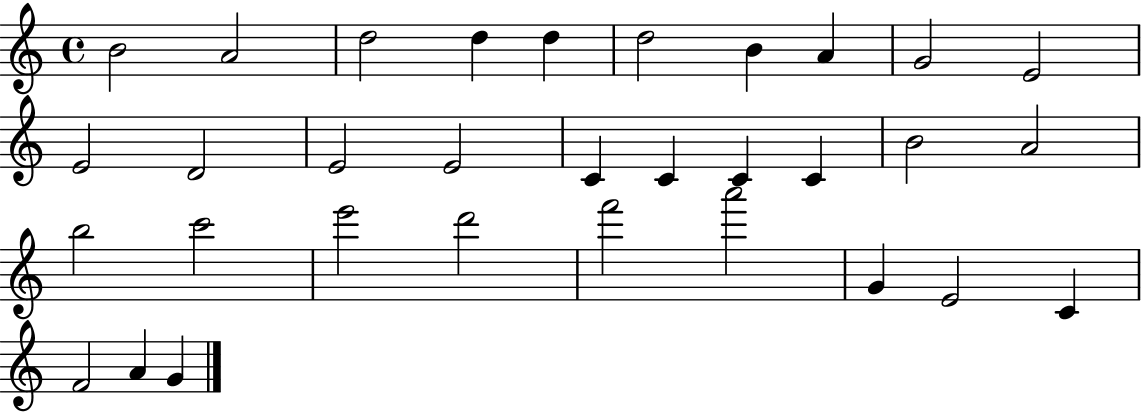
{
  \clef treble
  \time 4/4
  \defaultTimeSignature
  \key c \major
  b'2 a'2 | d''2 d''4 d''4 | d''2 b'4 a'4 | g'2 e'2 | \break e'2 d'2 | e'2 e'2 | c'4 c'4 c'4 c'4 | b'2 a'2 | \break b''2 c'''2 | e'''2 d'''2 | f'''2 a'''2 | g'4 e'2 c'4 | \break f'2 a'4 g'4 | \bar "|."
}